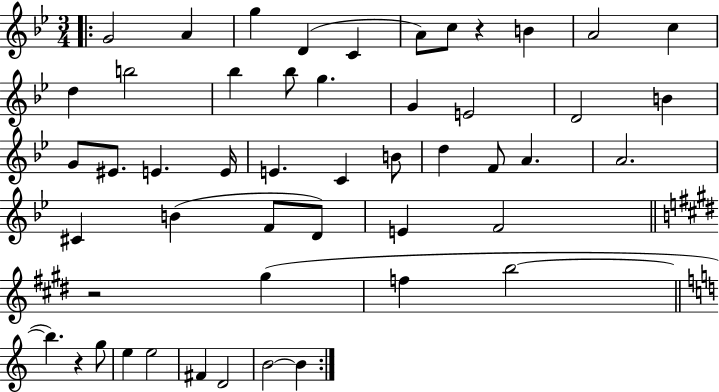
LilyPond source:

{
  \clef treble
  \numericTimeSignature
  \time 3/4
  \key bes \major
  \repeat volta 2 { \bar ".|:" g'2 a'4 | g''4 d'4( c'4 | a'8) c''8 r4 b'4 | a'2 c''4 | \break d''4 b''2 | bes''4 bes''8 g''4. | g'4 e'2 | d'2 b'4 | \break g'8 eis'8. e'4. e'16 | e'4. c'4 b'8 | d''4 f'8 a'4. | a'2. | \break cis'4 b'4( f'8 d'8) | e'4 f'2 | \bar "||" \break \key e \major r2 gis''4( | f''4 b''2~ | \bar "||" \break \key c \major b''4.) r4 g''8 | e''4 e''2 | fis'4 d'2 | b'2~ b'4 | \break }
}